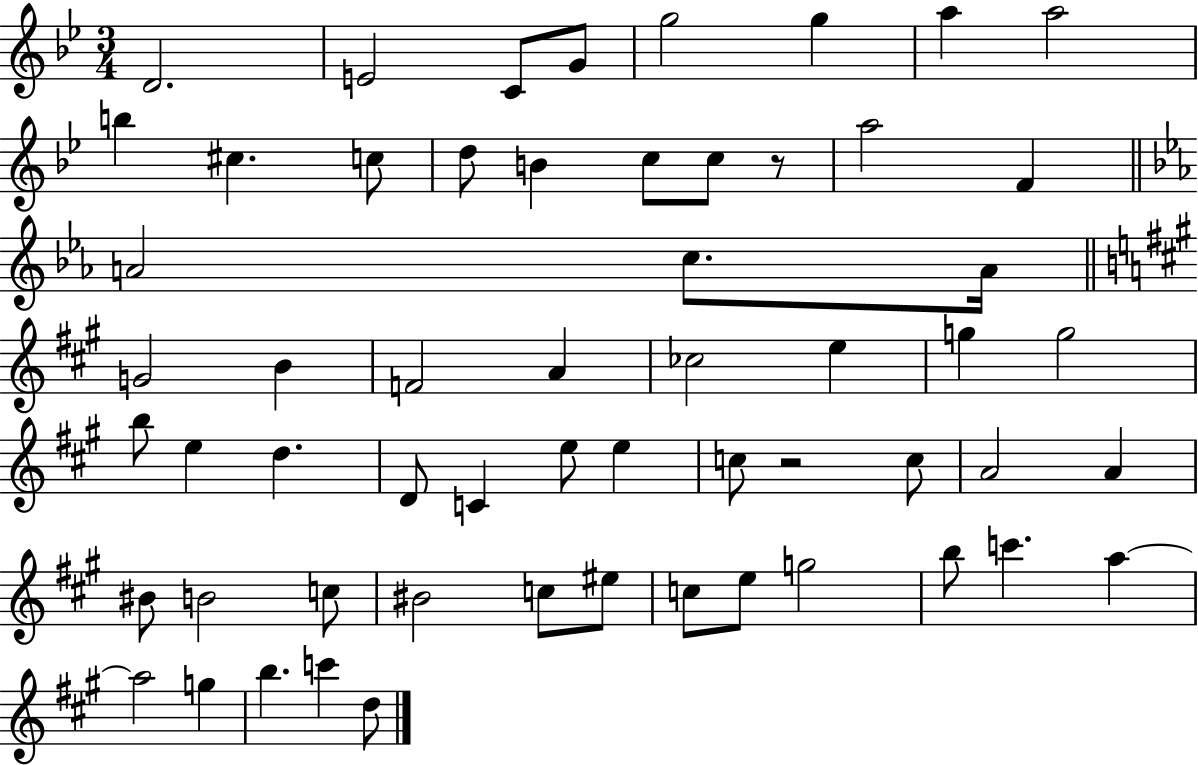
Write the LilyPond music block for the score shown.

{
  \clef treble
  \numericTimeSignature
  \time 3/4
  \key bes \major
  d'2. | e'2 c'8 g'8 | g''2 g''4 | a''4 a''2 | \break b''4 cis''4. c''8 | d''8 b'4 c''8 c''8 r8 | a''2 f'4 | \bar "||" \break \key ees \major a'2 c''8. a'16 | \bar "||" \break \key a \major g'2 b'4 | f'2 a'4 | ces''2 e''4 | g''4 g''2 | \break b''8 e''4 d''4. | d'8 c'4 e''8 e''4 | c''8 r2 c''8 | a'2 a'4 | \break bis'8 b'2 c''8 | bis'2 c''8 eis''8 | c''8 e''8 g''2 | b''8 c'''4. a''4~ | \break a''2 g''4 | b''4. c'''4 d''8 | \bar "|."
}